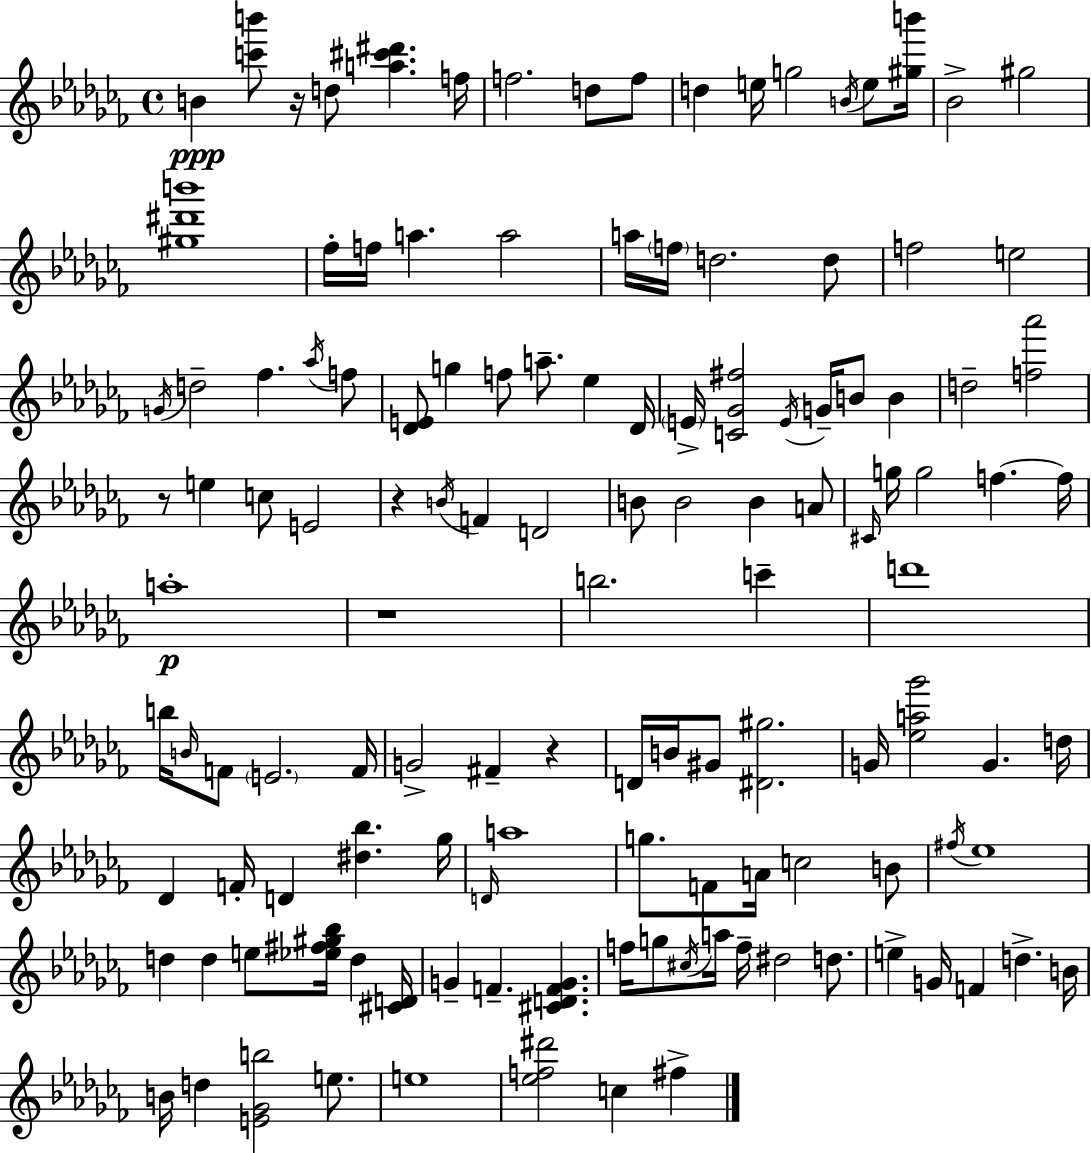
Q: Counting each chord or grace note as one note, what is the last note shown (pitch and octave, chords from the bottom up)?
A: F#5